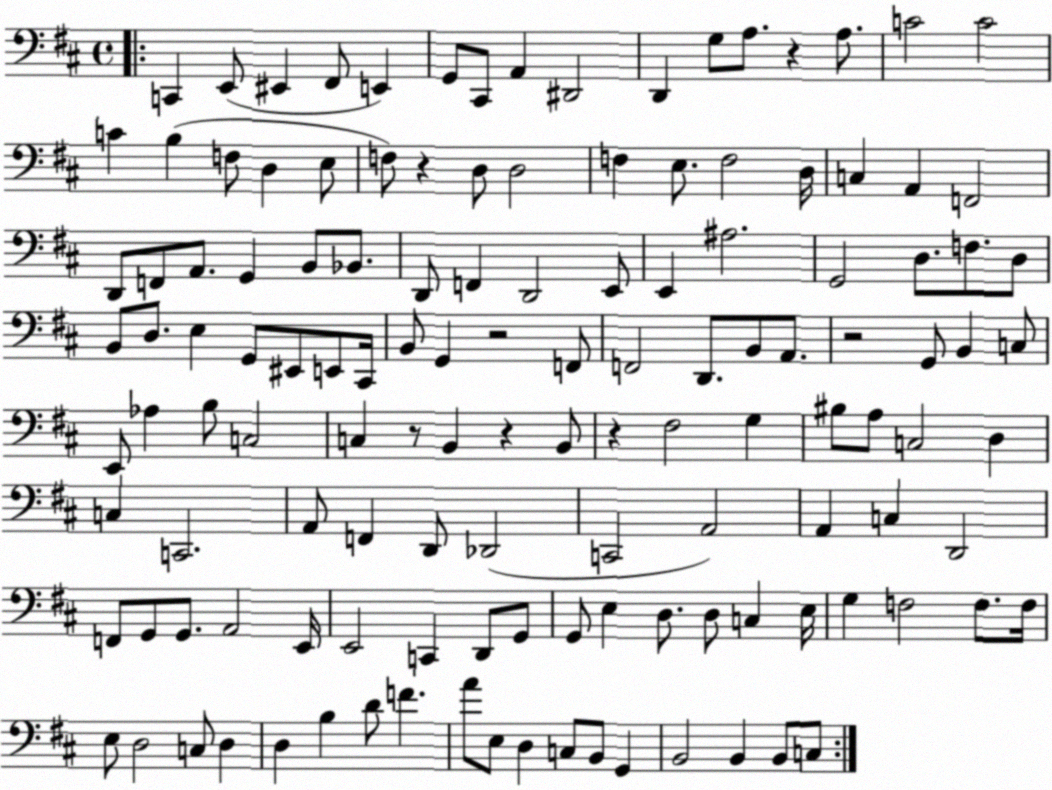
X:1
T:
M:C
L:1/8
K:D clef=bass
|: =C,,2 (E,, ^E,,2 F,, =E,,2) | G,, C,, A,,2 ^D,,4 | D,,2 G, A,3/2 z2 A,3/2 | =C4 =C4 |
=C2 (B,2 =F, D,2 E, | =F,) z2 D, D,4 | =F,2 E,3/2 =F,4 D,/2 | =C,2 A,,2 =F,,4 |
D,, =F,, A,,3/2 G,,2 B,, _B,,3/2 | D,, =F,,2 D,,4 E,, | E,,2 ^A,6 | G,,4 D,3/2 =F,3/2 D, |
B,, D,3/2 E,2 G,, ^E,, =E,, C,,/2 | B,, G,,2 z4 =F,, | =F,,4 D,,3/2 B,, A,,3/2 | z4 G,, B,,2 =C, |
E,, _A,2 B, =C,4 | =C,2 z B,,2 z2 B,, | z2 F,4 G,2 | ^B, A, =C,4 D,2 |
=C,2 =C,,6 | A,, =F,,2 D,, (_D,,4 | =C,,4 A,,4) | A,,2 =C,2 D,,4 |
=F,, G,, G,,3/2 A,,4 E,,/2 | E,,4 =C,,2 D,, G,, | G,, E,2 D,3/2 D, =C,2 E,/2 | G,2 =F,4 =F,3/2 =F,/2 |
E, D,4 =C, D,2 | D,2 B,2 D =F3 | A E, D,2 =C, B,, G,,2 | B,,4 B,,2 B,, =C, :|